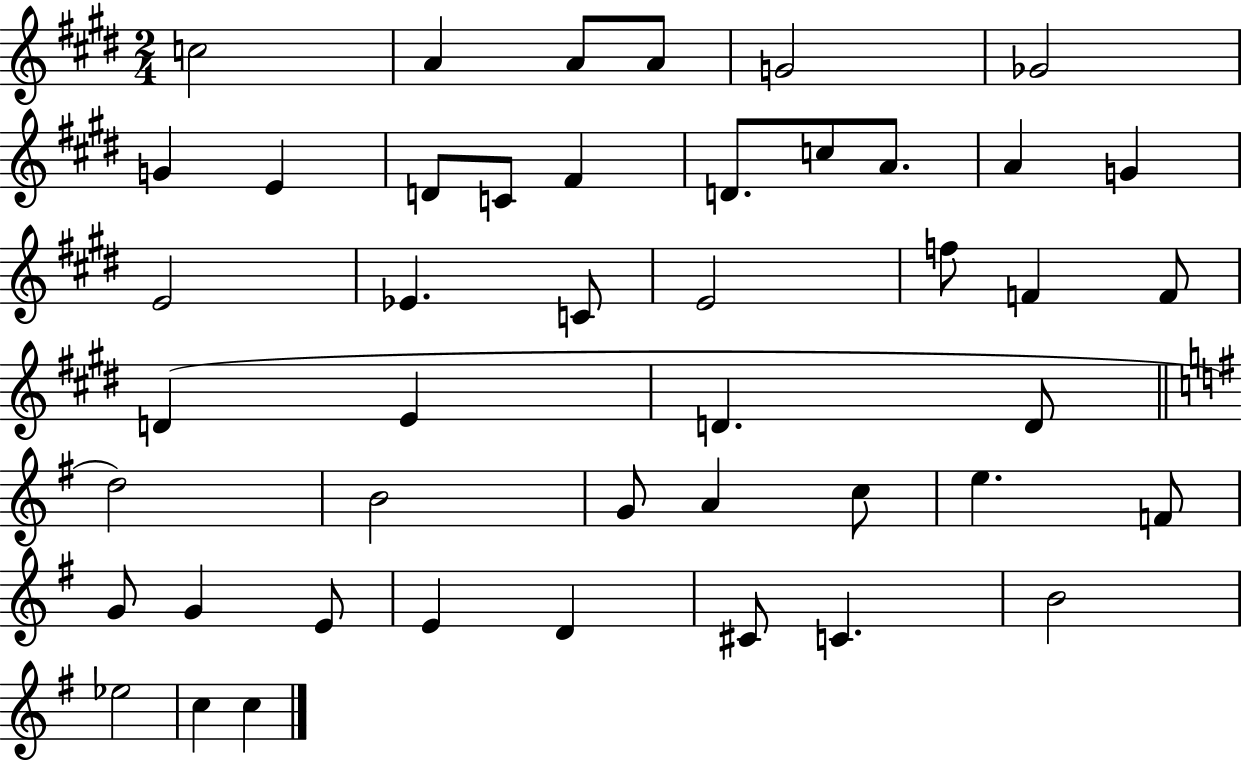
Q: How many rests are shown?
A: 0